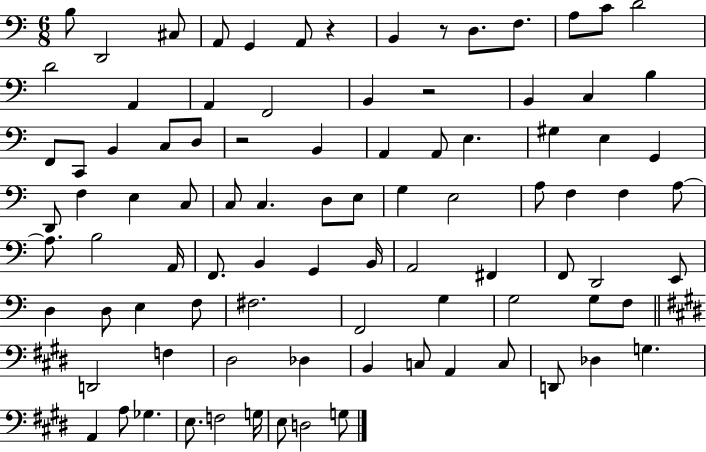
X:1
T:
M:6/8
L:1/8
K:C clef=bass
B, D,,4 ^C, | A,, G,,2 A,, z2 | B,,2 z D,3/2 F,3/2 | A, C D4 |
D4 A,,2 | A,,2 F,,4 | B,,2 z4 | B,,2 C,2 B,2 |
F,, C,, B,,2 C, D, | z4 B,,2 | A,,2 A,, E,3 | ^G,2 E,2 =G,,2 |
D,, F,2 E,2 C, | C, C,3 D, E, | G,2 E,4 | A, F,2 F,2 A,- |
A,3/2 B,4 A,,/2 | F,,3/2 B,,2 G,,2 B,,/2 | A,,4 ^F,,2 | F,, D,,4 E,, |
D,2 D, E,2 F, | ^F,6 | F,,4 G,2 | G,4 G, F, ||
K:E clef=bass
=D,,4 =F,2 | D,4 _D,2 | B,,2 =C, A,,2 =C, | =D,, _D,2 =G,3 |
A,,2 A, _G,3 | E,3/2 =F,4 =G,/2 | E, =D,4 =G, |]